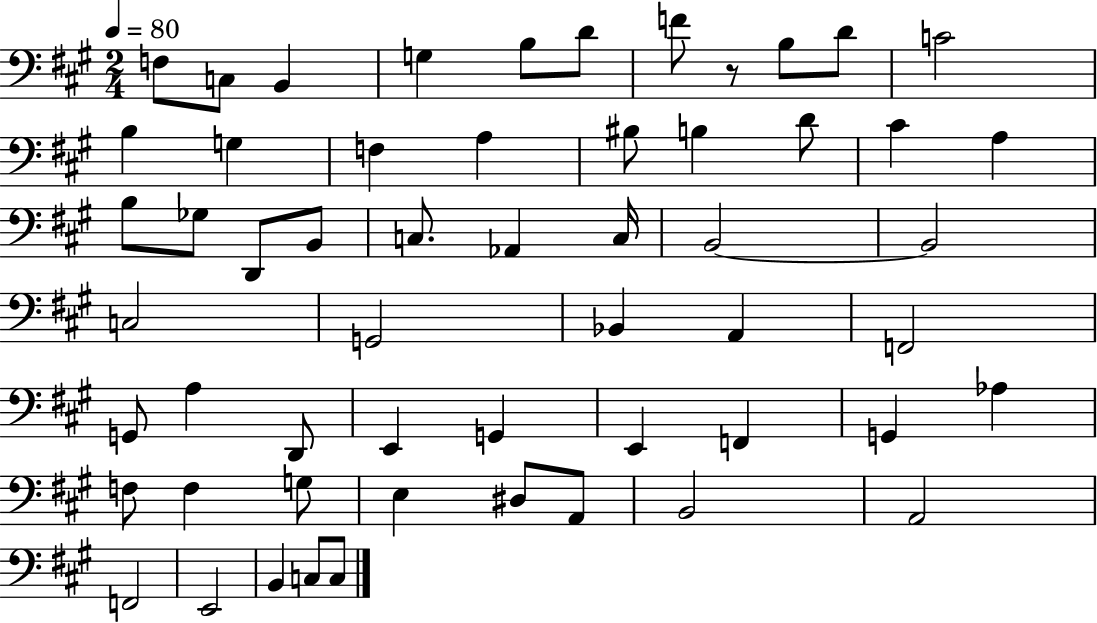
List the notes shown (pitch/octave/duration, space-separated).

F3/e C3/e B2/q G3/q B3/e D4/e F4/e R/e B3/e D4/e C4/h B3/q G3/q F3/q A3/q B#3/e B3/q D4/e C#4/q A3/q B3/e Gb3/e D2/e B2/e C3/e. Ab2/q C3/s B2/h B2/h C3/h G2/h Bb2/q A2/q F2/h G2/e A3/q D2/e E2/q G2/q E2/q F2/q G2/q Ab3/q F3/e F3/q G3/e E3/q D#3/e A2/e B2/h A2/h F2/h E2/h B2/q C3/e C3/e